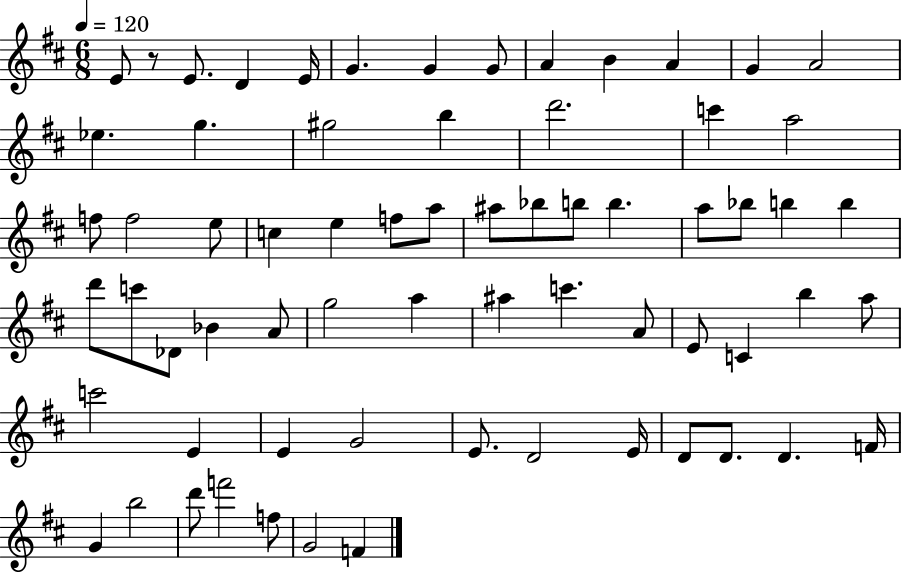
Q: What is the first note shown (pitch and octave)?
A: E4